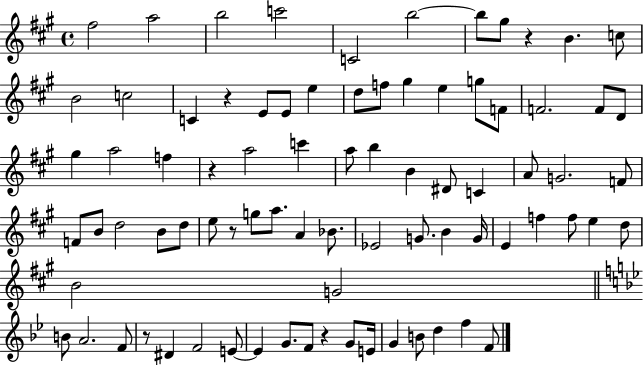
X:1
T:
M:C
L:1/8
K:A
f4 a4 | b4 =c'4 | =C4 b4- | b g z2 B3 =c |
B4 =c4 | =C2 z2 E E e2 | d =f g2 e2 =g =F | =F6 =F D |
g2 a4 =f2 | z2 a4 =c'2 | a b2 B2 ^D =C2 | A =G6 =F |
=F B d4 B d | e z =g a3/2 A2 _B3/2 | _E4 =G3/2 B2 =G/2 | E2 =f2 =f e2 d |
B4 =G4 ||
K:Bb
=B A6 F | z ^D2 F4 =E- | =E2 G3/2 F z2 G =E/2 | G2 =B d2 f2 F |]